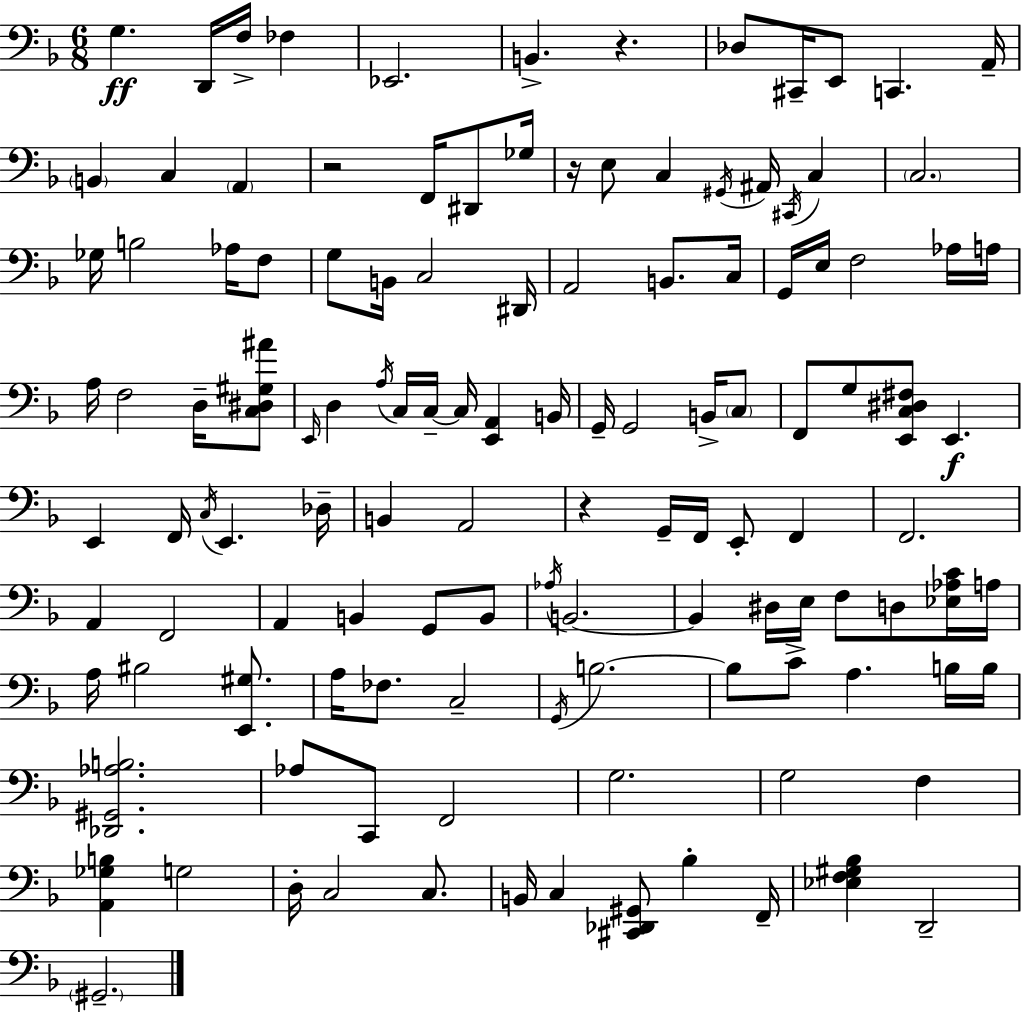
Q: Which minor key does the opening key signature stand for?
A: D minor